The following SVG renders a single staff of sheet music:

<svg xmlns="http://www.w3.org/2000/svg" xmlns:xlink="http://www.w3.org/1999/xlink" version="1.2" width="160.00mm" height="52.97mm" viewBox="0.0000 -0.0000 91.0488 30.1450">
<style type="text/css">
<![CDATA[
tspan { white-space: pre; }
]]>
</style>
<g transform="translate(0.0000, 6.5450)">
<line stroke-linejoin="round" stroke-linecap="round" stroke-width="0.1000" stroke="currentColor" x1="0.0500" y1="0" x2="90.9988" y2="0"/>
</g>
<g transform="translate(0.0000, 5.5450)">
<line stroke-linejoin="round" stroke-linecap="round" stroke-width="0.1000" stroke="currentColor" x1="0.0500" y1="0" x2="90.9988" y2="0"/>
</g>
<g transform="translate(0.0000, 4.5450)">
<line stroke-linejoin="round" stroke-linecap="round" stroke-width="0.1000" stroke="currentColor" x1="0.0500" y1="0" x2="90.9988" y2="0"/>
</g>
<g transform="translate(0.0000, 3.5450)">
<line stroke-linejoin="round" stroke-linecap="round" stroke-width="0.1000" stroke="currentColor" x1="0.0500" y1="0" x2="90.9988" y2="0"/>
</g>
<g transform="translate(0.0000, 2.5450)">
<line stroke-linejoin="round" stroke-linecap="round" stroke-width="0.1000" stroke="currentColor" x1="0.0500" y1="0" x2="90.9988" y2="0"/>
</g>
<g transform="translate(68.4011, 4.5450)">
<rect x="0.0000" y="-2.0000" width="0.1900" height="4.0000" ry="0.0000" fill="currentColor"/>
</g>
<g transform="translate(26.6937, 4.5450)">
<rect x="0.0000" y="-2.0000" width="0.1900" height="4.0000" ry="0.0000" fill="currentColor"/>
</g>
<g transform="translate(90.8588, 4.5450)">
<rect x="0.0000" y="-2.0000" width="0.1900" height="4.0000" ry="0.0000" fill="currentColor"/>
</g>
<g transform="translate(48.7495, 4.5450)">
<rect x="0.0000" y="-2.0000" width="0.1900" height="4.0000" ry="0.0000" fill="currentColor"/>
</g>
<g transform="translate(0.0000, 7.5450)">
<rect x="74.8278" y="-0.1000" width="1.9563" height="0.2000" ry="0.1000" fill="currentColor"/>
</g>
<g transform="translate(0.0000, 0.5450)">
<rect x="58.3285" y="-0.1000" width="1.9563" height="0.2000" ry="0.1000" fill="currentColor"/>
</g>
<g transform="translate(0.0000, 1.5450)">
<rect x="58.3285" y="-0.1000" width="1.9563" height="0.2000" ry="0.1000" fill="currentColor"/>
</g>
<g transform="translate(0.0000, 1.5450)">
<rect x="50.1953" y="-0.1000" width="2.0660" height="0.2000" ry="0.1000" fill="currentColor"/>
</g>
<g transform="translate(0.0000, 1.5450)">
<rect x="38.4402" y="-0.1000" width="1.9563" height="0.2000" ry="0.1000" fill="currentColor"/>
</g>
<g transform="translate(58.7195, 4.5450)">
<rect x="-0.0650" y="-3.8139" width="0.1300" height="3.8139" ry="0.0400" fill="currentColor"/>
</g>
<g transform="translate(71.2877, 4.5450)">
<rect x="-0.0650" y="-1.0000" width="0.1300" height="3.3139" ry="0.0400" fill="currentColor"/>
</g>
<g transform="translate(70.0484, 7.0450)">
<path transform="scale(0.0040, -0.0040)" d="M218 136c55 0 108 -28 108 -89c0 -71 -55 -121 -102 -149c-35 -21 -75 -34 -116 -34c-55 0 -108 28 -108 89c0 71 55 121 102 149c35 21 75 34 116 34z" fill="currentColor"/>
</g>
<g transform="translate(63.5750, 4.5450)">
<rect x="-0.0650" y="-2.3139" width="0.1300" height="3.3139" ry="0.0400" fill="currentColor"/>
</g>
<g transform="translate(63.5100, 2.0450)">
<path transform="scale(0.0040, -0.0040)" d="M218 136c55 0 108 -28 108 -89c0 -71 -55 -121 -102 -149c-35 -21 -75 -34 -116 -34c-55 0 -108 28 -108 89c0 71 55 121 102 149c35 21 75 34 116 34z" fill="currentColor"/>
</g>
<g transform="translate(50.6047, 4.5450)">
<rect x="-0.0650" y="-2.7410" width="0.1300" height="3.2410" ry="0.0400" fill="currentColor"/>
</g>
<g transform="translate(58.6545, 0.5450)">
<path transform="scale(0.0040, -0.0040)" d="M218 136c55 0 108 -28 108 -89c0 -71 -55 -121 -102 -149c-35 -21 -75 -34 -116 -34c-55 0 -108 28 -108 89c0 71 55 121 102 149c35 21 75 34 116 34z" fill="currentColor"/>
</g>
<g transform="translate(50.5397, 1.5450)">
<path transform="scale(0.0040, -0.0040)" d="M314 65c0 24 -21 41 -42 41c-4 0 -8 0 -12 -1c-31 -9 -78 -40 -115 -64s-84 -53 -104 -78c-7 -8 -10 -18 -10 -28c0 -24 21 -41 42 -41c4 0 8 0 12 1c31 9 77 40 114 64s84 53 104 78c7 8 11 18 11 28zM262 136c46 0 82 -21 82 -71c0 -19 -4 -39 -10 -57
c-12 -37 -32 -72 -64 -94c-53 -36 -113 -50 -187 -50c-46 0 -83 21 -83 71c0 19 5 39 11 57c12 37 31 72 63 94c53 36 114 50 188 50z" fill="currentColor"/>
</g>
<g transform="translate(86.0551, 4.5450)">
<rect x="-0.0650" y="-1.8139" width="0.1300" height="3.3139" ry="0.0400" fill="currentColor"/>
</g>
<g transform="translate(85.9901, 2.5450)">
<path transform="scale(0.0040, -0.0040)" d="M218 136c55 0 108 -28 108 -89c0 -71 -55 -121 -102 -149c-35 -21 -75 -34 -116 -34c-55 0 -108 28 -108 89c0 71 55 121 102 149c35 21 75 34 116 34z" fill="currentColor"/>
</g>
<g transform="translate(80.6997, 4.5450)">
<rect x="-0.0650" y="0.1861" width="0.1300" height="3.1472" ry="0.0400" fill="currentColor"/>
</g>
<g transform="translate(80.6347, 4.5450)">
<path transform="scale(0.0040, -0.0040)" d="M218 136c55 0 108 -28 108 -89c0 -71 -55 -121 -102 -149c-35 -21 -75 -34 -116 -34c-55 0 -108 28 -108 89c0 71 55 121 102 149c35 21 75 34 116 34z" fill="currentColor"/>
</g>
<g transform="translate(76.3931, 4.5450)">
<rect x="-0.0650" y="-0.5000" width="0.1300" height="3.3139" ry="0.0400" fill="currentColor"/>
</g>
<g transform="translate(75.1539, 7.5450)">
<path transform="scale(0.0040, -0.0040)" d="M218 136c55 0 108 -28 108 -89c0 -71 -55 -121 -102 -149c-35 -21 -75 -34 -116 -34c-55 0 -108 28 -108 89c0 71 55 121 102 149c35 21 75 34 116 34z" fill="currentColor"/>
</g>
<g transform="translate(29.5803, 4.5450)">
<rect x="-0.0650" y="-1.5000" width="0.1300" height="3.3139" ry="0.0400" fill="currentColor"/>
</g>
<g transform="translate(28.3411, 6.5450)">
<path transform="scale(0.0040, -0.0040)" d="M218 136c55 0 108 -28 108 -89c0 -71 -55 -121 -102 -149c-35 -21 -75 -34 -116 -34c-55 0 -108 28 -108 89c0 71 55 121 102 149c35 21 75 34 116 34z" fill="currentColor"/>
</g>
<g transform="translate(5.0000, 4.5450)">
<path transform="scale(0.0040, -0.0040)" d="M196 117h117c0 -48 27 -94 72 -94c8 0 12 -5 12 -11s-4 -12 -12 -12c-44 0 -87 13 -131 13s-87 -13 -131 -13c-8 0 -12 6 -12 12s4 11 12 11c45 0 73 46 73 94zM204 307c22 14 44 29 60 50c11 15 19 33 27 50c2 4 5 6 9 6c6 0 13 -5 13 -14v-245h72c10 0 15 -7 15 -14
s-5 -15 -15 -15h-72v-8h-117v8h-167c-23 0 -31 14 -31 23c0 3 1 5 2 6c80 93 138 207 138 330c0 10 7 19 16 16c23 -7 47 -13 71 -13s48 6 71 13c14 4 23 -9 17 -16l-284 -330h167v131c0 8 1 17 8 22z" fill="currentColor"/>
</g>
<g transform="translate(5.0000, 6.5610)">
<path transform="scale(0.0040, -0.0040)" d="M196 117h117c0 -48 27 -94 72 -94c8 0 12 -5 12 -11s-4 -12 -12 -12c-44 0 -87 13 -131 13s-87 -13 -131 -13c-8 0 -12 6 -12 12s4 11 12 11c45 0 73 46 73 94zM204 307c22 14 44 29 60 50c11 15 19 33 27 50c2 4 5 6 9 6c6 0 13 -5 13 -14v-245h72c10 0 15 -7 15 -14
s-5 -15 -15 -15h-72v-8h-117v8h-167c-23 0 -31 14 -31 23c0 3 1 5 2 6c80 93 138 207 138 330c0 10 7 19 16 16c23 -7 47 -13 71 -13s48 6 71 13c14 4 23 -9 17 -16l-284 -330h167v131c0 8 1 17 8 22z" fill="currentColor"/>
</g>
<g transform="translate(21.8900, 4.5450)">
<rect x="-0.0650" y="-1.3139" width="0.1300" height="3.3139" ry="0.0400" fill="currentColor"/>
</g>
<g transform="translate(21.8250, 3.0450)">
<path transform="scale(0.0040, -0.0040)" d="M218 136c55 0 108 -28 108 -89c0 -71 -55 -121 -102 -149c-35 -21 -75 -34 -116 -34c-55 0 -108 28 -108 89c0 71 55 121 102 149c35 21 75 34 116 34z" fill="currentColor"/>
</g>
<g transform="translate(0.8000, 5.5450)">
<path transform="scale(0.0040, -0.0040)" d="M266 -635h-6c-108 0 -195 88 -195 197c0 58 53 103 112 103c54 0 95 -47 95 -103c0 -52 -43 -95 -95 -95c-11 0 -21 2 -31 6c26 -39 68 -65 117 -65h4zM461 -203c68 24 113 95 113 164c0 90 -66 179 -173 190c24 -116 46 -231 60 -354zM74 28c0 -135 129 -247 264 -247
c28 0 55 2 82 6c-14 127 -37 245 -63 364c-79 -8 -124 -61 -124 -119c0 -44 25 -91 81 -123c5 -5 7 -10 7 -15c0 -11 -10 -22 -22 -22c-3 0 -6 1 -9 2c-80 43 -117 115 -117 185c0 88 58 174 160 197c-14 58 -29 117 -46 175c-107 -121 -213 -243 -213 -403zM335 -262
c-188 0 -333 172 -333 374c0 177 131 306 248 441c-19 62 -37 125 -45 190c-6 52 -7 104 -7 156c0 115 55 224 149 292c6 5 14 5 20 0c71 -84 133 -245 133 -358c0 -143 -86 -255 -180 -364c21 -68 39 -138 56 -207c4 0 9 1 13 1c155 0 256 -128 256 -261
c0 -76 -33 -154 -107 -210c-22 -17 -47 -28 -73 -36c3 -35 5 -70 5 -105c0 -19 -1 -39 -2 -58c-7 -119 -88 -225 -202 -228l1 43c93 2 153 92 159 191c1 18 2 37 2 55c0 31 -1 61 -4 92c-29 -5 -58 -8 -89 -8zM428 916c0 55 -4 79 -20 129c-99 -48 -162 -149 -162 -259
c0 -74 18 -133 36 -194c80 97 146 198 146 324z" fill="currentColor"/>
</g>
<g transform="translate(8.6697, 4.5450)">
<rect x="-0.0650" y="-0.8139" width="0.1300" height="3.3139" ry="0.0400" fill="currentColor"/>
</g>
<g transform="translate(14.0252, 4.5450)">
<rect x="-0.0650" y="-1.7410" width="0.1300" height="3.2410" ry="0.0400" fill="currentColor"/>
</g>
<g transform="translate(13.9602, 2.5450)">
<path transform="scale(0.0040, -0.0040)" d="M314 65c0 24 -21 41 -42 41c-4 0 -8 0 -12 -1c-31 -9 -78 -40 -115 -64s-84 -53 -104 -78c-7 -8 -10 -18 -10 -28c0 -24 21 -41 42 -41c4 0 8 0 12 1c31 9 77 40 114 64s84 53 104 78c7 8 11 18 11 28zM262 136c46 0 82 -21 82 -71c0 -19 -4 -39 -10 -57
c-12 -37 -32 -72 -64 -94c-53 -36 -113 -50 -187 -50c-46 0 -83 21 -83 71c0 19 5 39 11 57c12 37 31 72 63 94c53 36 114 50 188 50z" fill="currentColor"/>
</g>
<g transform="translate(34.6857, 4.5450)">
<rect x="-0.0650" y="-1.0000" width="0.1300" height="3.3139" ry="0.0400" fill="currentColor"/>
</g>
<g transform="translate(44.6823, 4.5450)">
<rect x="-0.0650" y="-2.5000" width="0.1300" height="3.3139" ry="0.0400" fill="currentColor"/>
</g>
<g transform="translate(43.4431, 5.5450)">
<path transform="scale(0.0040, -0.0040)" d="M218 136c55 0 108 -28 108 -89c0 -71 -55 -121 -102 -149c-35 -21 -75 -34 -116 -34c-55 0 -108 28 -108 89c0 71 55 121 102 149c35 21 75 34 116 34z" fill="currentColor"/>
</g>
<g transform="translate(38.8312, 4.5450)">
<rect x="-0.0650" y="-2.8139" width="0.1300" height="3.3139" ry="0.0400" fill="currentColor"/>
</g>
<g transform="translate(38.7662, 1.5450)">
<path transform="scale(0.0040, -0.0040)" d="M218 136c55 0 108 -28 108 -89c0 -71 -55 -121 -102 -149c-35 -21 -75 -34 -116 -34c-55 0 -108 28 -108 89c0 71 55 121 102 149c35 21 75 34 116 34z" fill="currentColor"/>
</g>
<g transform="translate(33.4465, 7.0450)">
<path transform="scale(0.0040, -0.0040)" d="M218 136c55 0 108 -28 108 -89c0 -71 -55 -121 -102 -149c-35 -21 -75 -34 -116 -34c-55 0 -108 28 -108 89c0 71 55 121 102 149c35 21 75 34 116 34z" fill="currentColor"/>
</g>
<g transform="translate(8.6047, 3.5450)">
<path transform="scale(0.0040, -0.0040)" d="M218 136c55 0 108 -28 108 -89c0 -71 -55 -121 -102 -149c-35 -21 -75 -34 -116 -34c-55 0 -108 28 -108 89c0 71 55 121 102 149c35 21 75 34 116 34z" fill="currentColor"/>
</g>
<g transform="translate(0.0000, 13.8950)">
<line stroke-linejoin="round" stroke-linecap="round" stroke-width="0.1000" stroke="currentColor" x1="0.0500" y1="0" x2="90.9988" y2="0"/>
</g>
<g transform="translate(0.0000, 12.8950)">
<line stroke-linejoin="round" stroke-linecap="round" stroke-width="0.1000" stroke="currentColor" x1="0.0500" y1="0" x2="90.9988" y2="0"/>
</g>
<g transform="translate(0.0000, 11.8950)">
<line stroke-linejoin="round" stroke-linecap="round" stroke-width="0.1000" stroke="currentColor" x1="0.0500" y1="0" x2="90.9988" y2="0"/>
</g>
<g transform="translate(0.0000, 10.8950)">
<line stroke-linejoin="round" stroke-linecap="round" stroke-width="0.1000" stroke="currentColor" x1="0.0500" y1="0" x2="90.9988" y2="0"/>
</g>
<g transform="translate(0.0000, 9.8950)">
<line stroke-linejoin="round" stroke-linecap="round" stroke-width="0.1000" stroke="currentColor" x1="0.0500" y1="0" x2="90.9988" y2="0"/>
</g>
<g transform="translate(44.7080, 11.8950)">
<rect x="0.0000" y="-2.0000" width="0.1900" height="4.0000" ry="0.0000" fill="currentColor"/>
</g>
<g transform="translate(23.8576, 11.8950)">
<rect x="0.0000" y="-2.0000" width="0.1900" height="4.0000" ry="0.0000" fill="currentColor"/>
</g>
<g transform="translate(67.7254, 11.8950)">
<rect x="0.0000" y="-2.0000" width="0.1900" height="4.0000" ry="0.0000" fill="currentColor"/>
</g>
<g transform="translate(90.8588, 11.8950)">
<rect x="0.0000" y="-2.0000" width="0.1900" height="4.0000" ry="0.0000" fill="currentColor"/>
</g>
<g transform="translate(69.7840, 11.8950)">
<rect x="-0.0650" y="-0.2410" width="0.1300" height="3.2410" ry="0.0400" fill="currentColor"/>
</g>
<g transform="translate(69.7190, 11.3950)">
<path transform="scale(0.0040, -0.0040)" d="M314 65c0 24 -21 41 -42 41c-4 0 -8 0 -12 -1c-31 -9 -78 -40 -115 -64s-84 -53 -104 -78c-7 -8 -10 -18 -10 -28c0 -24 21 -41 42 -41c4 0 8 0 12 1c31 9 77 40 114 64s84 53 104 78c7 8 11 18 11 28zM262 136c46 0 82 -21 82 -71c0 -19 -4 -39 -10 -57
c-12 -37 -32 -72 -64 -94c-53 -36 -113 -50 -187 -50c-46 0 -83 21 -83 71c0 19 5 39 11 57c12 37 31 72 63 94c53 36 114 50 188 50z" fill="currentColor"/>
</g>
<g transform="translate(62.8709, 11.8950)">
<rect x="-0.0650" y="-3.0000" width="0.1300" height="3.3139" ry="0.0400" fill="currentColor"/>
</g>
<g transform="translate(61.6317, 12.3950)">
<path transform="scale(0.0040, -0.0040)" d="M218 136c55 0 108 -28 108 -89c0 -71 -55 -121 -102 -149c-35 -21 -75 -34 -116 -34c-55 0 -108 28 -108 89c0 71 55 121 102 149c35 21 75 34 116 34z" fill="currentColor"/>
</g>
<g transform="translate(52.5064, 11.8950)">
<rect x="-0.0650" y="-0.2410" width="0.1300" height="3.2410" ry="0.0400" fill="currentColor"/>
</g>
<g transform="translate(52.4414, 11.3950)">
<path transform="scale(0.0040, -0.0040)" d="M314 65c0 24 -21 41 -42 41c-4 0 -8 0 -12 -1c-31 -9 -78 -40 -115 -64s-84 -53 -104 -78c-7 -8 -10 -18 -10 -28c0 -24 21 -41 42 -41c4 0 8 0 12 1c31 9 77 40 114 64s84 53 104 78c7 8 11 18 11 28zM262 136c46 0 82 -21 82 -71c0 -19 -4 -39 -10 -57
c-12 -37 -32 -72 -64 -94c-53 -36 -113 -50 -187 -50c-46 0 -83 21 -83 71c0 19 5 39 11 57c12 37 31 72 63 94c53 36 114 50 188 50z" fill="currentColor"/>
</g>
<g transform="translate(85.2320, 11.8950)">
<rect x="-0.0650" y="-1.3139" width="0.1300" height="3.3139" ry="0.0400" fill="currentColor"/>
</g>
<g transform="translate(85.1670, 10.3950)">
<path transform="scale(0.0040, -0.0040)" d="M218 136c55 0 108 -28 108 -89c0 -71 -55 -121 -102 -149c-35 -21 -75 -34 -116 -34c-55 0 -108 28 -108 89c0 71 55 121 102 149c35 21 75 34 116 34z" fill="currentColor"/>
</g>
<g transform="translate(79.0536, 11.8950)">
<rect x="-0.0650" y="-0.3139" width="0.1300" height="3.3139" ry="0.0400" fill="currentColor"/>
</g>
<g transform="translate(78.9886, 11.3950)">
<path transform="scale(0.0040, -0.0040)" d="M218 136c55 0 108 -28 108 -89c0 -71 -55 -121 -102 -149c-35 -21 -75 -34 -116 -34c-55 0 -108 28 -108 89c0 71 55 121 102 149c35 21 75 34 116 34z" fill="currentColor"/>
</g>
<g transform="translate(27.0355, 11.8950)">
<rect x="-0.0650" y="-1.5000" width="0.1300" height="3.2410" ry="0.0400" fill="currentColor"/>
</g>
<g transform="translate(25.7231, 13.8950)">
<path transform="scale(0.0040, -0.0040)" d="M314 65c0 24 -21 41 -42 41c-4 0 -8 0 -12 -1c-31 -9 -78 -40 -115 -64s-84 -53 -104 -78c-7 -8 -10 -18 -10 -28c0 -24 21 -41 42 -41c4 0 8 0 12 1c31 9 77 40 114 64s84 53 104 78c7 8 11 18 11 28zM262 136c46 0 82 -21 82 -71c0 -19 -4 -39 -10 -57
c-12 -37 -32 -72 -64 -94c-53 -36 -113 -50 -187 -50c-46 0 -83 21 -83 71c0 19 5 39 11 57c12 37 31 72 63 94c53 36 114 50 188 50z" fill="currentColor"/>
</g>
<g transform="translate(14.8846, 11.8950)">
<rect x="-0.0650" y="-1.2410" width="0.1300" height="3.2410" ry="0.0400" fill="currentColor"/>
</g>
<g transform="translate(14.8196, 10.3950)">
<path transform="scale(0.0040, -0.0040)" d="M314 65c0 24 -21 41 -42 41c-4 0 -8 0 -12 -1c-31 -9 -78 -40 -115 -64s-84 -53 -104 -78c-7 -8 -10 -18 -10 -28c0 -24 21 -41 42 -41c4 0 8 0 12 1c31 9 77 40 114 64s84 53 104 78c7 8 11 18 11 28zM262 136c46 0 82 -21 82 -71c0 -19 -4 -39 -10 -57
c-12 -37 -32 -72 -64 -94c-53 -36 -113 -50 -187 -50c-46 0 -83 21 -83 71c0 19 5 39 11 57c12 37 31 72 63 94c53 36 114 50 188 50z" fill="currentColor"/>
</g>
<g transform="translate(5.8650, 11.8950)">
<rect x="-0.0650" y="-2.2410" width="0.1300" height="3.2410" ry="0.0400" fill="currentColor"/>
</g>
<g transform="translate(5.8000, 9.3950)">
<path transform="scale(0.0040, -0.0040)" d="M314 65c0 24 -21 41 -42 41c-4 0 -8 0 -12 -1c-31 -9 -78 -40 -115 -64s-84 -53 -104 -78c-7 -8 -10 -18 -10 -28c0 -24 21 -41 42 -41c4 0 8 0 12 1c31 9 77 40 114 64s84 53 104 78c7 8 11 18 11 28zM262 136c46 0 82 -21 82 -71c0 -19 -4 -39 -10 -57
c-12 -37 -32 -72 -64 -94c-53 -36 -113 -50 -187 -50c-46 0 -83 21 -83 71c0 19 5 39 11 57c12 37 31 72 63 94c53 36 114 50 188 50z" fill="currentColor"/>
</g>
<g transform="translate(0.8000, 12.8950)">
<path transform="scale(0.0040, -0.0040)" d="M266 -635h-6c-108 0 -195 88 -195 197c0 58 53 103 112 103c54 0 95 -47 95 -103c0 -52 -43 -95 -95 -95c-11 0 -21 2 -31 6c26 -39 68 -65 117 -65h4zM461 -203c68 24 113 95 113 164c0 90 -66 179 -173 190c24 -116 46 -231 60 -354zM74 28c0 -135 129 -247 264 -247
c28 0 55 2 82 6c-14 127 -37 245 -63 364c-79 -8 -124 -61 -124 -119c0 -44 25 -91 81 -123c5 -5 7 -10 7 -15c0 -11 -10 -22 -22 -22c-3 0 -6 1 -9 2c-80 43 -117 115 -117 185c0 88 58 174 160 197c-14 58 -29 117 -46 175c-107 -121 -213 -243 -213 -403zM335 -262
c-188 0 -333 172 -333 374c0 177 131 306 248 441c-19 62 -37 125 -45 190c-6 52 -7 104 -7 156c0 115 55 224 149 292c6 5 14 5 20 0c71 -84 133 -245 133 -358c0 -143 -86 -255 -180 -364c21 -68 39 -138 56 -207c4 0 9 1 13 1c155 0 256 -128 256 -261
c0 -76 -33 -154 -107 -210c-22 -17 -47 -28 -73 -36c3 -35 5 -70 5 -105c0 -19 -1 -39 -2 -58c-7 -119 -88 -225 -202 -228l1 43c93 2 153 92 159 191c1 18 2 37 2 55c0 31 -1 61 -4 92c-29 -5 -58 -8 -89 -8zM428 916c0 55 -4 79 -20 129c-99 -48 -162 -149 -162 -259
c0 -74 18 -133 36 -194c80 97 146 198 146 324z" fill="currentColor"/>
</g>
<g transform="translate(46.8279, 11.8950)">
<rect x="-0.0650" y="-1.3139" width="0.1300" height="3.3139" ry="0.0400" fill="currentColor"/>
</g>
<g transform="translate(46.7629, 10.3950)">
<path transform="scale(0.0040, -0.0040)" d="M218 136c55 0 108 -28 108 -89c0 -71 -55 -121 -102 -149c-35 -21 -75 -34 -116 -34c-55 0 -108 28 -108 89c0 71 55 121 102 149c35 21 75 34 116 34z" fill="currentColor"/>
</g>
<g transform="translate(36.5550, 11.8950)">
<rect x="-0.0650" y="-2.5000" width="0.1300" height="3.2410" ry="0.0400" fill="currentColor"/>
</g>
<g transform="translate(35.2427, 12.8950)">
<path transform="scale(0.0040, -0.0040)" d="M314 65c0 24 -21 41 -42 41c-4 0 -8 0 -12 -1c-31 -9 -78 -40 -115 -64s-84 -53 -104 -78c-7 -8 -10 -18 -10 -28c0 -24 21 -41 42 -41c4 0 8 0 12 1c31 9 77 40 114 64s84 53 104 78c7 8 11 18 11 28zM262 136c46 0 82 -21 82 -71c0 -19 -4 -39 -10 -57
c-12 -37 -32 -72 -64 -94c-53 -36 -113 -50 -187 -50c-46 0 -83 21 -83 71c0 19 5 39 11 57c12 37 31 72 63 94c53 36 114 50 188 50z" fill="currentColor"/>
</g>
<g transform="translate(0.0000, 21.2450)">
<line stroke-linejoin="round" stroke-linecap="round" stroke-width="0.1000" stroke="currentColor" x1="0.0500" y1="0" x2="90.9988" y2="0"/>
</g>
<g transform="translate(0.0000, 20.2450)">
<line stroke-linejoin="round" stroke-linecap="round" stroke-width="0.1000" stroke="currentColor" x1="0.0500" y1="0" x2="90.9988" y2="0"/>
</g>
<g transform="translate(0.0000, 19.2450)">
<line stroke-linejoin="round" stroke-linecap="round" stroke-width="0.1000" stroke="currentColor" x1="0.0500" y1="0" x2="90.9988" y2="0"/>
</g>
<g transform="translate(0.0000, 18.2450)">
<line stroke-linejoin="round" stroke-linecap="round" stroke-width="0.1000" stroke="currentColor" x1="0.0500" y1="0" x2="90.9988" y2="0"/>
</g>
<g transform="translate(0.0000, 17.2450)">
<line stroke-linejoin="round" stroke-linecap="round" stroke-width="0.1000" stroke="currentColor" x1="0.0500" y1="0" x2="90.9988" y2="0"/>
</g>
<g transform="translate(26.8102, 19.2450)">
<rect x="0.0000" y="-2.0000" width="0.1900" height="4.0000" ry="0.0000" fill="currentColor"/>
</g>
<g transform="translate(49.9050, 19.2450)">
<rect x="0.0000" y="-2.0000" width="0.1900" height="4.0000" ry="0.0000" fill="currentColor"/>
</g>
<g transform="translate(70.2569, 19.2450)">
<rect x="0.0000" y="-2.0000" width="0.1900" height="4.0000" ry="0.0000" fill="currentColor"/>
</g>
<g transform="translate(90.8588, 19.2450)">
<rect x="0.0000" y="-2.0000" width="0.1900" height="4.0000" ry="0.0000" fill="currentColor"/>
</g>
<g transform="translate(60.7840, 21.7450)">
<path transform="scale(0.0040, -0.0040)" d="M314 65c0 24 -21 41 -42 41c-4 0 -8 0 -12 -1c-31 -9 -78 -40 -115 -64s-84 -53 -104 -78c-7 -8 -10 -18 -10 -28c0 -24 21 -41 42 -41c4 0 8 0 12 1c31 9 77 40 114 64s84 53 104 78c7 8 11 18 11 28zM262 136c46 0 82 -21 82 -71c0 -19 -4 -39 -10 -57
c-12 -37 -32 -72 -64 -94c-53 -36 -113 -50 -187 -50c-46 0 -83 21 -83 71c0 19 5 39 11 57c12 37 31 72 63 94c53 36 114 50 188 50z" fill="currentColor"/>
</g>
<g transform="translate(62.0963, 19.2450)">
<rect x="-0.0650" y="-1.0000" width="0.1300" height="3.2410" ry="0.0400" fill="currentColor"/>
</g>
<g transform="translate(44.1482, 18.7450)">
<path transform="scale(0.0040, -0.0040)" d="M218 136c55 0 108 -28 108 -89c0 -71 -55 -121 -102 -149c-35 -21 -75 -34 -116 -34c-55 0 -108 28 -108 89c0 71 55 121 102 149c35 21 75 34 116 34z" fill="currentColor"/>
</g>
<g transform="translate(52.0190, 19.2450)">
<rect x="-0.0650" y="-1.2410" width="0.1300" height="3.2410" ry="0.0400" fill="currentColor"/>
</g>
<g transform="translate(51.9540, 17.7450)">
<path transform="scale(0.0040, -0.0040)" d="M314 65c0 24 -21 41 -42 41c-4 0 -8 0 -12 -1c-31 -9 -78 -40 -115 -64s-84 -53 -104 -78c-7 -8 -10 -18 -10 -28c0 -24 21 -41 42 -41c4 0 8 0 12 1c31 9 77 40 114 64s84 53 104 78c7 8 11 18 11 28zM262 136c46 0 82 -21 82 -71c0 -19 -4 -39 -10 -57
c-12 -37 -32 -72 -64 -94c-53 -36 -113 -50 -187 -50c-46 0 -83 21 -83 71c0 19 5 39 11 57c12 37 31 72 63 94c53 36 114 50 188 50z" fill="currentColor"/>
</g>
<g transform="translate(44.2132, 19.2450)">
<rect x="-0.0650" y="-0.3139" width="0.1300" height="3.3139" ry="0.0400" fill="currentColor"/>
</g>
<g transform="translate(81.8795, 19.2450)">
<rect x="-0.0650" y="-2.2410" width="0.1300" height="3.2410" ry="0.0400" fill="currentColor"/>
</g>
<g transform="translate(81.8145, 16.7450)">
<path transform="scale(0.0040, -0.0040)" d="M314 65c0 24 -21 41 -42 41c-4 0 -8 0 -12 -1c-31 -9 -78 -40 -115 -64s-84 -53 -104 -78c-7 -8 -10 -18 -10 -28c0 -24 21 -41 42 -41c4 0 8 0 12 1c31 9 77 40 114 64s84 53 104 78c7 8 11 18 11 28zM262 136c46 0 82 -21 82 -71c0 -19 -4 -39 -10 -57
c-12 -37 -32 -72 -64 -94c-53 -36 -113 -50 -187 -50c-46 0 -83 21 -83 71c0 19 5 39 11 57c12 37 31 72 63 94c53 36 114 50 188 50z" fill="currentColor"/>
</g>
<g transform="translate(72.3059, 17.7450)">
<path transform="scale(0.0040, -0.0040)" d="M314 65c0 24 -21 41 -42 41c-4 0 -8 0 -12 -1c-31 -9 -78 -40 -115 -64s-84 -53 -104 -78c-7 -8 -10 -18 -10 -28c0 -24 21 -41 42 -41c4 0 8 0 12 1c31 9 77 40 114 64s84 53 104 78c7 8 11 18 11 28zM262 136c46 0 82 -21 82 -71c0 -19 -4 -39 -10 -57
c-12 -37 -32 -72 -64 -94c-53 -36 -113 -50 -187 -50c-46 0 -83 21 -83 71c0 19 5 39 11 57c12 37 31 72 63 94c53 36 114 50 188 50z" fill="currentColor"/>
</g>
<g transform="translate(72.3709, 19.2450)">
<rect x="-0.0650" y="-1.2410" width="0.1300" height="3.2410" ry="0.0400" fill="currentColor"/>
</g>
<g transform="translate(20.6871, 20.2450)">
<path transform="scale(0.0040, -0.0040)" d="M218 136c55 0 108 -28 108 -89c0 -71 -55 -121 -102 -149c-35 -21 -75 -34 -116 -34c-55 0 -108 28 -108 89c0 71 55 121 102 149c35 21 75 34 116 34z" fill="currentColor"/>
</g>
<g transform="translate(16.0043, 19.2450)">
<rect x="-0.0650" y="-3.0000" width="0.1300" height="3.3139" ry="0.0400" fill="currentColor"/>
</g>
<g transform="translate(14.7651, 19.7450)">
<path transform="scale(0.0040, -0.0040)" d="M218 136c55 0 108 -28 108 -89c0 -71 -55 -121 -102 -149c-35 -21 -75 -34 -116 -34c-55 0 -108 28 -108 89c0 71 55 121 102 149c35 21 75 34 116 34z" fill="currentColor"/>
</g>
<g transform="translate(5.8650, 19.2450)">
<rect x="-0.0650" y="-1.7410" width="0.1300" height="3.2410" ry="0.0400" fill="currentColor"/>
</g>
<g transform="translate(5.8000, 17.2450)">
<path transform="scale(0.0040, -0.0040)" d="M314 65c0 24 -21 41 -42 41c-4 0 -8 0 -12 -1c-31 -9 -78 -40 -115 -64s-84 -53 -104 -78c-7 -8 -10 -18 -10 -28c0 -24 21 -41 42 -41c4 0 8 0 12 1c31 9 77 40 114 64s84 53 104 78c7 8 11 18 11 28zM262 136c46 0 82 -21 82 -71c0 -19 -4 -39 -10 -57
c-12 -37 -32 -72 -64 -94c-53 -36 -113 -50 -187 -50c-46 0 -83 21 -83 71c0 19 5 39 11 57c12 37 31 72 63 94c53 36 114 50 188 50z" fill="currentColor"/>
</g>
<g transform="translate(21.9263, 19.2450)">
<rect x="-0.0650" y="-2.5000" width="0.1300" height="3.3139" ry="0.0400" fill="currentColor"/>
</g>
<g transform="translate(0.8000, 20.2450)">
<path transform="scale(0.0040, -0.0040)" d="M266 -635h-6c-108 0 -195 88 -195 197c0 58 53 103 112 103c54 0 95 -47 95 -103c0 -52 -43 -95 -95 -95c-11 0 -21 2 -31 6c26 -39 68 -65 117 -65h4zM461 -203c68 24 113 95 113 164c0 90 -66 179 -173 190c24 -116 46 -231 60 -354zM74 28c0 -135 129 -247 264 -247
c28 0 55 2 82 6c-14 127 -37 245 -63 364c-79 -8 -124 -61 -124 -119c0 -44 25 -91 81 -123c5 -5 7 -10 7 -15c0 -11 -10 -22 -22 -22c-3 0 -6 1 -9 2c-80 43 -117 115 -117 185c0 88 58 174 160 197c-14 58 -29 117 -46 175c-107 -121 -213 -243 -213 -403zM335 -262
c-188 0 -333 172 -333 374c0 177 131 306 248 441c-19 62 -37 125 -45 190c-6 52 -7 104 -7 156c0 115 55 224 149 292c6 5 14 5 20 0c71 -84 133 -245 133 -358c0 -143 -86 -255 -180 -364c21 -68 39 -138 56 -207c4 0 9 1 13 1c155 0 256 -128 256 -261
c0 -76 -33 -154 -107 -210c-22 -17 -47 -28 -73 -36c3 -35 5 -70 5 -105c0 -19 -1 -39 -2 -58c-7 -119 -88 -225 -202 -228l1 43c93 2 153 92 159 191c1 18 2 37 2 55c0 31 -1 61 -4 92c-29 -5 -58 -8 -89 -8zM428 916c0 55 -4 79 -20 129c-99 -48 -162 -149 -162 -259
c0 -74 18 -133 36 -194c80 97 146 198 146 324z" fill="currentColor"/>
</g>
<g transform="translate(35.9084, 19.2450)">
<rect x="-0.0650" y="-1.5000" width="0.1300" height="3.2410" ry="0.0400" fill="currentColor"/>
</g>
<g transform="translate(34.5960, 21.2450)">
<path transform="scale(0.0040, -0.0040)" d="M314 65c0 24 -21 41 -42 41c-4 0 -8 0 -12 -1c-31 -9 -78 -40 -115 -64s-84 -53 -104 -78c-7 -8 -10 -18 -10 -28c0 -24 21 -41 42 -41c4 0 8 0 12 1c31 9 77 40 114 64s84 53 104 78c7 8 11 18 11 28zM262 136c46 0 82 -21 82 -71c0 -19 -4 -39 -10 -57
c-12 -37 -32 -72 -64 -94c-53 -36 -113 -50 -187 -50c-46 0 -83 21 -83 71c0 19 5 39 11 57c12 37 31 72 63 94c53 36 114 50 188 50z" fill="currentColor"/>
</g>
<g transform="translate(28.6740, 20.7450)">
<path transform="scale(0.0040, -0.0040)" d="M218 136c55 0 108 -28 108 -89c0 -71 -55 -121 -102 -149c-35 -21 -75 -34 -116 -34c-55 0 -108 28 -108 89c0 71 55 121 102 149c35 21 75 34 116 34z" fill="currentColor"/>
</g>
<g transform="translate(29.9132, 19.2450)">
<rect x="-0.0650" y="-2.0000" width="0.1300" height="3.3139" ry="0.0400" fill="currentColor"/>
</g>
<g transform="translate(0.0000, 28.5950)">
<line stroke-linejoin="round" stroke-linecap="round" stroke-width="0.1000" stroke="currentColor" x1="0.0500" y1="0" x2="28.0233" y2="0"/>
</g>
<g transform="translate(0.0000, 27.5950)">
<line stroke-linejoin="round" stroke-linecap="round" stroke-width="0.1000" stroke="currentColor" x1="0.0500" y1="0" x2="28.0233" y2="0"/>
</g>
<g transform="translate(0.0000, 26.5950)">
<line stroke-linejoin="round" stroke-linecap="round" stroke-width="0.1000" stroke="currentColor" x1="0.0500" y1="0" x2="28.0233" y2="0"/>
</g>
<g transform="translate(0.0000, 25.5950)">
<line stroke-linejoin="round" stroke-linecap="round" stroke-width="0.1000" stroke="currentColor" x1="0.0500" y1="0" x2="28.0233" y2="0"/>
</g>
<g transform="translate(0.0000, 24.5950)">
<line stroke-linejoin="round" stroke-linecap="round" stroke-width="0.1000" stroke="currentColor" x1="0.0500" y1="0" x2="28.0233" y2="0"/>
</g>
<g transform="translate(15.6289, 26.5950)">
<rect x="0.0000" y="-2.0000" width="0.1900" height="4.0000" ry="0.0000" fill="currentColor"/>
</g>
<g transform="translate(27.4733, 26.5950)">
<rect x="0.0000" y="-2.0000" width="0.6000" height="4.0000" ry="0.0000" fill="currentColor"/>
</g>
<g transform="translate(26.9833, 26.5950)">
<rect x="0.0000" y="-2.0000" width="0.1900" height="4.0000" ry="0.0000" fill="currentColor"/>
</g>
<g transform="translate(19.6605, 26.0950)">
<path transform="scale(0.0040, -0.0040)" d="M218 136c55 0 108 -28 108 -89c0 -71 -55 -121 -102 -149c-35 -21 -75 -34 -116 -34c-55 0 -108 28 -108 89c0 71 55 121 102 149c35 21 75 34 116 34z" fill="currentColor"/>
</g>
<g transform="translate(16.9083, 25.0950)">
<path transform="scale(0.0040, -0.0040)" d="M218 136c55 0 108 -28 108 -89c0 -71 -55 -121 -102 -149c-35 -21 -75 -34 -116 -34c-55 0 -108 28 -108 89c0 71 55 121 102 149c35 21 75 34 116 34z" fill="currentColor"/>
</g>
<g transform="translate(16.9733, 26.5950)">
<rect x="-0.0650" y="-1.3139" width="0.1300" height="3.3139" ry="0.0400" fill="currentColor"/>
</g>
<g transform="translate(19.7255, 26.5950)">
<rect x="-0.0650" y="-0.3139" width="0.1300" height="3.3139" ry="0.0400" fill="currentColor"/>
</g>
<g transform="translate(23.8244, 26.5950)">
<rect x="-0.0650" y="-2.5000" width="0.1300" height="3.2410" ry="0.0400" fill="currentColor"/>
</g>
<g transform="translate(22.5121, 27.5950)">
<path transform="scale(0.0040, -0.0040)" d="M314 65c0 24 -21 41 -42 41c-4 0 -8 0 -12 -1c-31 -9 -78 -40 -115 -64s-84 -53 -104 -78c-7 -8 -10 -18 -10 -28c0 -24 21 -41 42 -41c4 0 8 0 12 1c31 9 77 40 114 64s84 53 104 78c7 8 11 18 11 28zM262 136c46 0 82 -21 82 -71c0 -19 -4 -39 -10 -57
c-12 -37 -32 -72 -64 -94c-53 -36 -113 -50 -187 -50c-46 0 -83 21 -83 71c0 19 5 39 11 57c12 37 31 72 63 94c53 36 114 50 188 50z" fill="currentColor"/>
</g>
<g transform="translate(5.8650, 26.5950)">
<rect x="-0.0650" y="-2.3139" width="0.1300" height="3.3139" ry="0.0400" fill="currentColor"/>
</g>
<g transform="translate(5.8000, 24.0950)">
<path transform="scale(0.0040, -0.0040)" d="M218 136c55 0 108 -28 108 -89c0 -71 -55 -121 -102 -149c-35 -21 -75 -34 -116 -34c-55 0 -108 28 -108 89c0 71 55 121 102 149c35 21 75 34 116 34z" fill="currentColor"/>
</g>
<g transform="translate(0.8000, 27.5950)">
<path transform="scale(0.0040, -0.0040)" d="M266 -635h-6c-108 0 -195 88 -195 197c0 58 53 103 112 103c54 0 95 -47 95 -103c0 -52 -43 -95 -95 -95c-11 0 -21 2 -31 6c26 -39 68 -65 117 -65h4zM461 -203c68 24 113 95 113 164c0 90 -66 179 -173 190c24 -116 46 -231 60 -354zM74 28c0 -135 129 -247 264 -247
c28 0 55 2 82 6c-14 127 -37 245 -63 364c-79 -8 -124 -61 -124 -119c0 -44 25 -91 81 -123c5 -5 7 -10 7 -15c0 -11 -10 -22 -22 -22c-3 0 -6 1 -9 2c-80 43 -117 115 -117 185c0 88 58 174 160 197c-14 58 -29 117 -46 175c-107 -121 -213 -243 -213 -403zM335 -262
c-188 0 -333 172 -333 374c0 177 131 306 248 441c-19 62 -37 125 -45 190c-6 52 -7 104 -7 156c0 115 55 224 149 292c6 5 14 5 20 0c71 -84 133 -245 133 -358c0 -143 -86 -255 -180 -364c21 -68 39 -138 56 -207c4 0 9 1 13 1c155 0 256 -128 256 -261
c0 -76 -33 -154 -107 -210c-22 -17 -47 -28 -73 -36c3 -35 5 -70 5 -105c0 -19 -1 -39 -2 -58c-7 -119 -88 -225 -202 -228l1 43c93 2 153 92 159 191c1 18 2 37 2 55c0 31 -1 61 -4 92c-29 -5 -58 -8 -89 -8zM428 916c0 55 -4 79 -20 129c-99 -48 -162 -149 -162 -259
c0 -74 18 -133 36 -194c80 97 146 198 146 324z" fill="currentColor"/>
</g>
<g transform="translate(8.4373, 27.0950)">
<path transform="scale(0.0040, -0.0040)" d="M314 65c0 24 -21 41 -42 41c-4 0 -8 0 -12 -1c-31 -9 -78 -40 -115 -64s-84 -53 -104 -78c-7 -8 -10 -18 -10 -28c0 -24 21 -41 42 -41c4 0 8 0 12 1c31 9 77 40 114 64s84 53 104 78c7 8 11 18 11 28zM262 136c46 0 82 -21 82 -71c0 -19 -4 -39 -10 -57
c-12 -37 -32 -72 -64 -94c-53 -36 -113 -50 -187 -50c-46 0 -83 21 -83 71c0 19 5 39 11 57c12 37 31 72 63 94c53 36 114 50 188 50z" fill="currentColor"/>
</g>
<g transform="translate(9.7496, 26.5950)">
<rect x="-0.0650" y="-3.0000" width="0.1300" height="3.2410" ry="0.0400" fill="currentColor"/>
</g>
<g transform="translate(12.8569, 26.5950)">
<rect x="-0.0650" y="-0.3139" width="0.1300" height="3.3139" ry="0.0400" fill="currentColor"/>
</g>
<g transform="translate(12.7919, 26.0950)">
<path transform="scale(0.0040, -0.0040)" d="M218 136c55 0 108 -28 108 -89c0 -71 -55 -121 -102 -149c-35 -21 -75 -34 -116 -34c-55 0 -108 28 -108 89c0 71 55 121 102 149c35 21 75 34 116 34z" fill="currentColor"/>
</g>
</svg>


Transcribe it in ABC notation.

X:1
T:
M:4/4
L:1/8
K:C
d2 f4 e2 | E2 D2 a2 G2 | a4 c'2 g2 | D2 C2 B2 f2 |
g4 e4 | E4 G4 | e2 c4 A2 | c4 c2 e2 |
f4 A2 G2 | F2 E4 c2 | e4 D4 | e4 g4 |
g2 A4 c2 | e2 c2 G4 |]